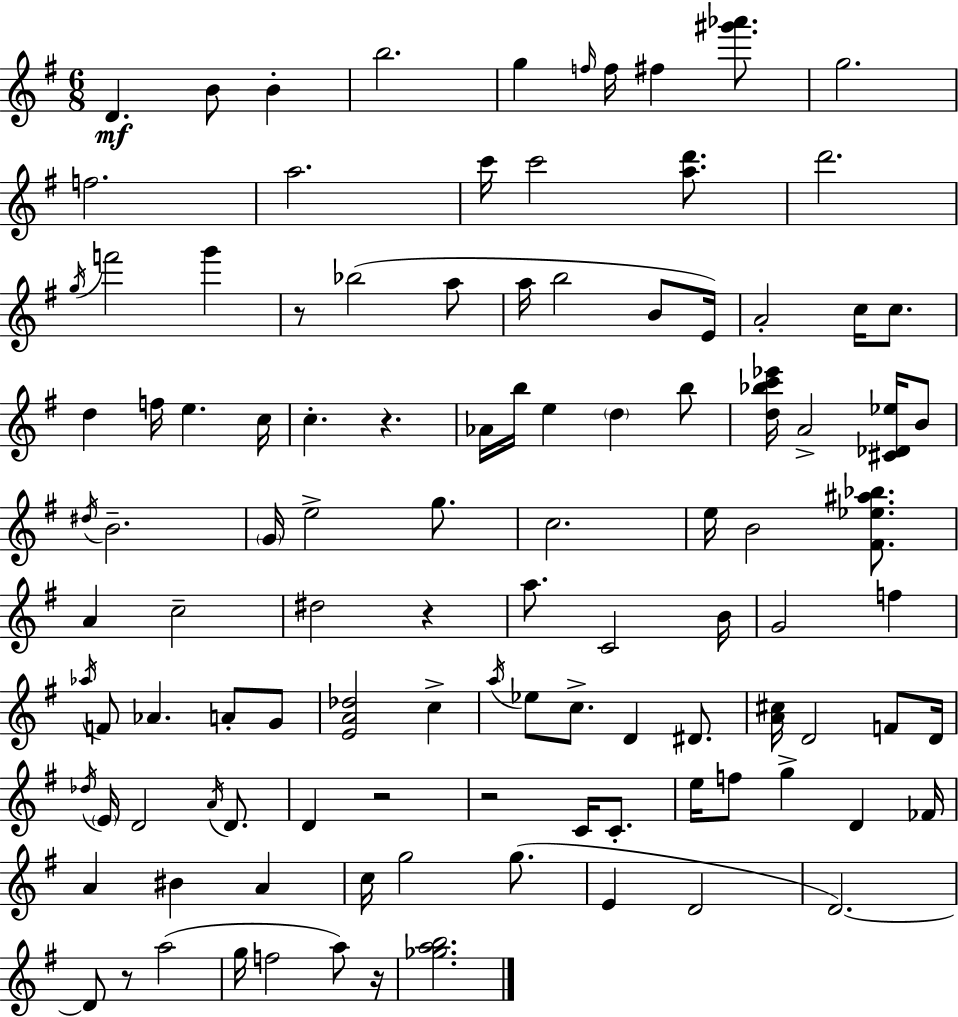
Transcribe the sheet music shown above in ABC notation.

X:1
T:
M:6/8
L:1/8
K:Em
!mf!D3 B .B2 | b6 | g2 {=f/2} =f/2 ^f2 [^g'_a']3/2 | g6 |
=f6 | a6 | c'/2 c'4 [ad']3/2 | d'6 |
{/g/2} =f'4 g'2 | z (_b4 a | a/2 b4 B E/2) | .A4 c/2 c3/2 |
d2 =f/2 e3 c/2 | .c3 z3 | _A/2 b/2 e2 d2 b | [d_bc'_e']/2 !accent!A4 [^C_D_e]/2 =B |
{/^d/2} !tenuto!B6 | G/2 !accent!e4 g3/2 | c6 | e/2 B4 [F_e^a_b]3/2 |
A2 !tenuto!c4 | ^d4 z2 | a3/2 C4 B/2 | G4 =f2 |
{/_a/2} =F _A3 .=A G | [EA_d]4 !accent!c2 | {/a/2} _e !accent!c3/2 D2 ^D3/2 | [A^c]/2 D4 =F D/2 |
{/_d/2} E/2 =D4 {/A/2} =D3/2 | D2 z4 | z4 C/2 .C3/2 | e/2 =f !accent!g2 D2 _F/2 |
A2 ^B2 A2 | c/2 g4 (g3/2 | E2 D4 | D6-) |
D z (a4 | g/2 =f4 a) z/2 | [_gab]6 |]